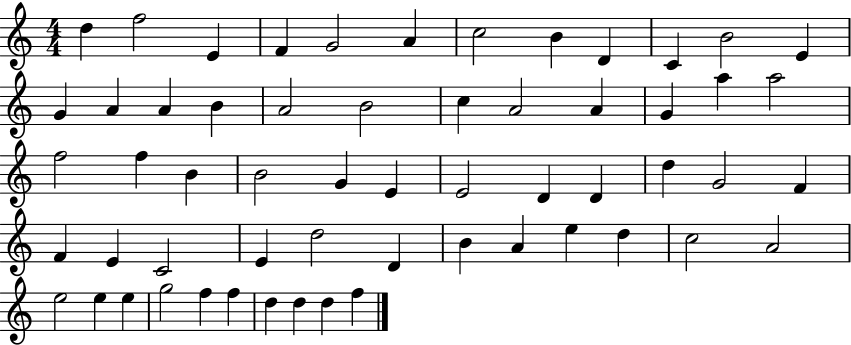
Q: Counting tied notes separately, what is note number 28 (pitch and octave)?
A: B4